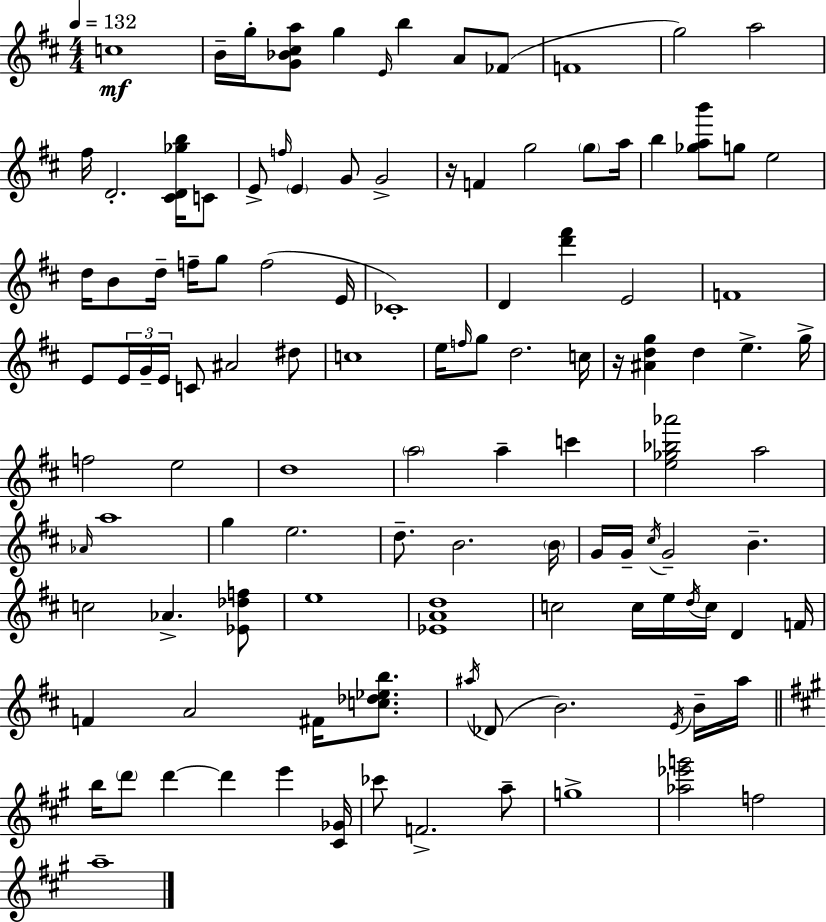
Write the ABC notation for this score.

X:1
T:
M:4/4
L:1/8
Q:1/4=132
K:D
!mf!=c8 | !tenuto!B/2 .g/2 [G_Bca] g2 {E/2} =b2 A (_F | =F8 | g4) a4 |
f/2 .D6 [CD_gb]/2 =C | !accent!E {=f/2} E2 G !accent!G4 | z/2 =F2 g4 g a/2 | b2 [_gab'] =g e4 |
d/2 B !tenuto!d/2 !tenuto!=f/2 g (=f4 E/2 | ._C8) | D2 [d'f']2 E4 | =F8 |
E (3E/2 !tenuto!G/2 E/2 =C ^A4 ^d | =c8 | e/2 {=f/2} g d6 =c/2 | z/2 [^Adg]2 d2 !accent!e3 !accent!g/2 |
=f4 e4 | d8 | a4 !tenuto!a2 =c'2 | [e_g_b_a']4 =a4 |
{_A/2} =a8 | g2 e6 | !tenuto!d3/2 B6 B/2 | G/2 !tenuto!G/2 {/c/2} !tenuto!G4 !tenuto!B3 |
=c4 !accent!_A3 [_E_d=f] | e8 | [_EAd]8 | =c4 =c/2 e/2 {/d/2} =c/2 D2 =F/2 |
=F2 A4 ^F/2 [=c_d_eb]3/2 | {/^a/2} (_D B6) {/E/2} !tenuto!B/2 ^a/2 ||
K:A
b/2 d' d'2- d'2 e'2 [C_G]/2 | _c' !accent!=F6 !tenuto!a | !accent!=g8 | [_a_e'=g']4 =f4 |
!tenuto!a8 |]